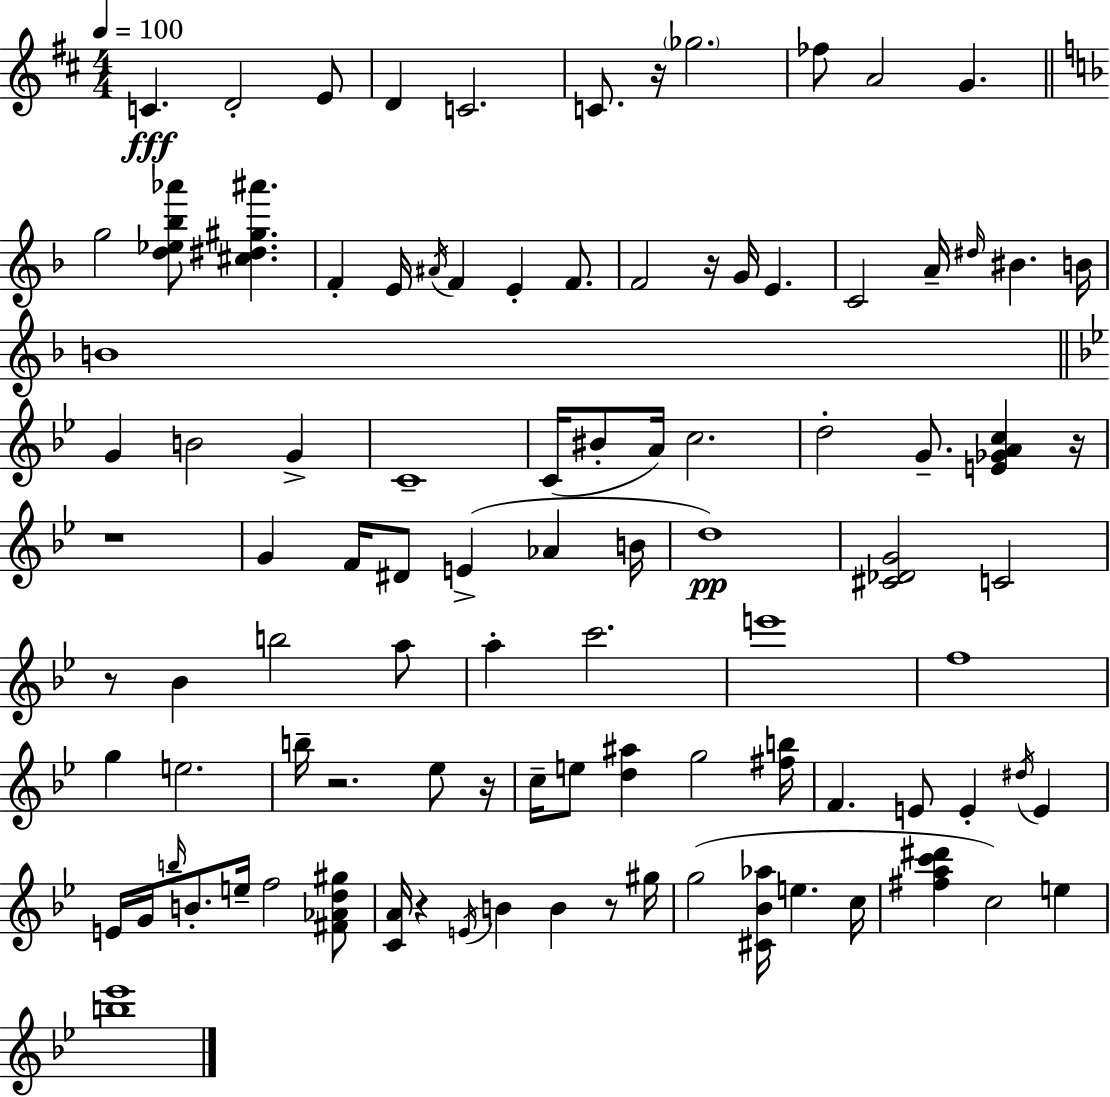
{
  \clef treble
  \numericTimeSignature
  \time 4/4
  \key d \major
  \tempo 4 = 100
  c'4.\fff d'2-. e'8 | d'4 c'2. | c'8. r16 \parenthesize ges''2. | fes''8 a'2 g'4. | \break \bar "||" \break \key f \major g''2 <d'' ees'' bes'' aes'''>8 <cis'' dis'' gis'' ais'''>4. | f'4-. e'16 \acciaccatura { ais'16 } f'4 e'4-. f'8. | f'2 r16 g'16 e'4. | c'2 a'16-- \grace { dis''16 } bis'4. b'16 | \break b'1 | \bar "||" \break \key bes \major g'4 b'2 g'4-> | c'1-- | c'16( bis'8-. a'16) c''2. | d''2-. g'8.-- <e' ges' a' c''>4 r16 | \break r1 | g'4 f'16 dis'8 e'4->( aes'4 b'16 | d''1\pp) | <cis' des' g'>2 c'2 | \break r8 bes'4 b''2 a''8 | a''4-. c'''2. | e'''1 | f''1 | \break g''4 e''2. | b''16-- r2. ees''8 r16 | c''16-- e''8 <d'' ais''>4 g''2 <fis'' b''>16 | f'4. e'8 e'4-. \acciaccatura { dis''16 } e'4 | \break e'16 g'16 \grace { b''16 } b'8.-. e''16-- f''2 <fis' aes' d'' gis''>8 | <c' a'>16 r4 \acciaccatura { e'16 } b'4 b'4 r8 gis''16 | g''2( <cis' bes' aes''>16 e''4. c''16 | <fis'' a'' c''' dis'''>4 c''2) e''4 | \break <b'' ees'''>1 | \bar "|."
}